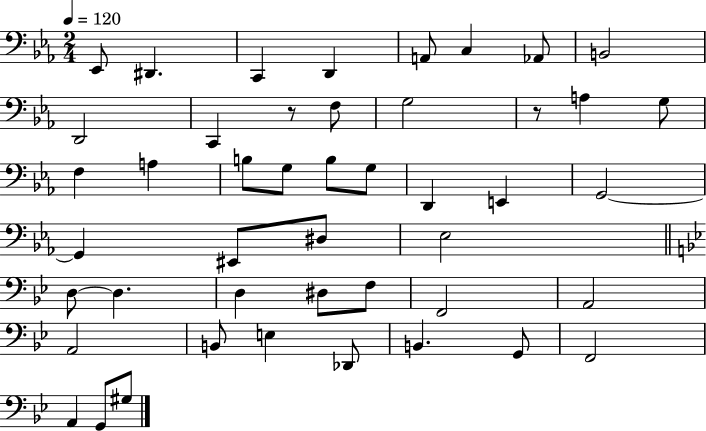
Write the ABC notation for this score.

X:1
T:
M:2/4
L:1/8
Q:1/4=120
K:Eb clef=bass
E,, ^D,,3 | C,,2 D,,2 | =A,, C,2 _A,, | =B,,4 |
D,,4 | C,,2 z F, | G,4 | z =A,2 G, |
F,2 =A,2 | =B, G, =B, G, | D,,2 =E,,2 | G,,4- |
G,,2 ^E,, ^D, | E,4 ||
K:Gm clef=bass
D,- D,3 | D,2 ^D, F, | F,,4 | A,,4 |
A,,4 | =B,, =E,2 _D,, | =B,,3 G,, | F,,4 |
A,,2 G,, ^G, |]